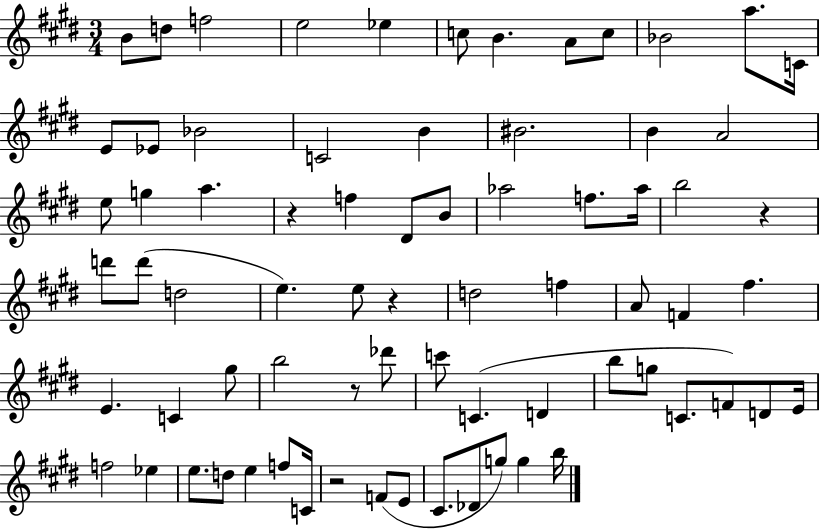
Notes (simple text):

B4/e D5/e F5/h E5/h Eb5/q C5/e B4/q. A4/e C5/e Bb4/h A5/e. C4/s E4/e Eb4/e Bb4/h C4/h B4/q B#4/h. B4/q A4/h E5/e G5/q A5/q. R/q F5/q D#4/e B4/e Ab5/h F5/e. Ab5/s B5/h R/q D6/e D6/e D5/h E5/q. E5/e R/q D5/h F5/q A4/e F4/q F#5/q. E4/q. C4/q G#5/e B5/h R/e Db6/e C6/e C4/q. D4/q B5/e G5/e C4/e. F4/e D4/e E4/s F5/h Eb5/q E5/e. D5/e E5/q F5/e C4/s R/h F4/e E4/e C#4/e. Db4/e G5/e G5/q B5/s